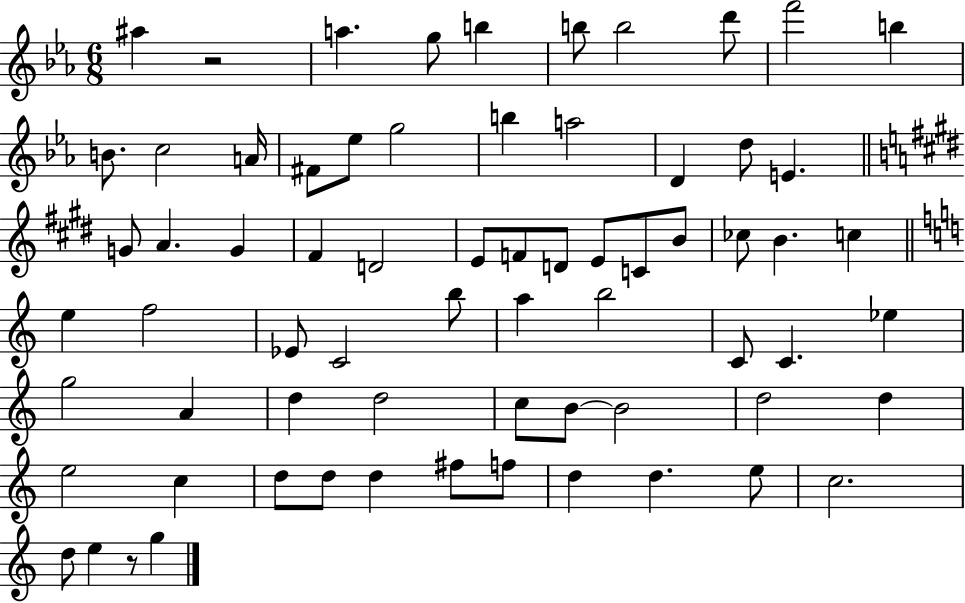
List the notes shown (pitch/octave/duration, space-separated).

A#5/q R/h A5/q. G5/e B5/q B5/e B5/h D6/e F6/h B5/q B4/e. C5/h A4/s F#4/e Eb5/e G5/h B5/q A5/h D4/q D5/e E4/q. G4/e A4/q. G4/q F#4/q D4/h E4/e F4/e D4/e E4/e C4/e B4/e Cb5/e B4/q. C5/q E5/q F5/h Eb4/e C4/h B5/e A5/q B5/h C4/e C4/q. Eb5/q G5/h A4/q D5/q D5/h C5/e B4/e B4/h D5/h D5/q E5/h C5/q D5/e D5/e D5/q F#5/e F5/e D5/q D5/q. E5/e C5/h. D5/e E5/q R/e G5/q